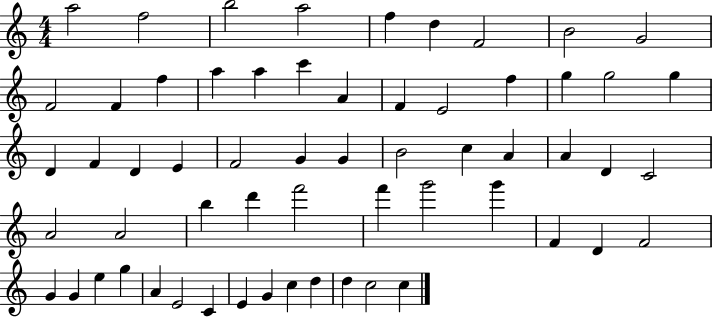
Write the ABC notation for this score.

X:1
T:
M:4/4
L:1/8
K:C
a4 f4 | b4 a4 | f2 d2 F4 | B4 G4 |
F4 F2 f2 | a2 a2 c'2 A2 | F2 E4 f2 | g2 g4 g2 |
D2 F2 D2 E2 | F4 G2 G2 | B4 c2 A2 | A2 D2 C4 |
A4 A4 | b2 d'2 f'4 | f'2 g'4 g'2 | F2 D2 F4 |
G2 G2 e2 g2 | A2 E4 C2 | E2 G2 c2 d2 | d2 c4 c2 |]